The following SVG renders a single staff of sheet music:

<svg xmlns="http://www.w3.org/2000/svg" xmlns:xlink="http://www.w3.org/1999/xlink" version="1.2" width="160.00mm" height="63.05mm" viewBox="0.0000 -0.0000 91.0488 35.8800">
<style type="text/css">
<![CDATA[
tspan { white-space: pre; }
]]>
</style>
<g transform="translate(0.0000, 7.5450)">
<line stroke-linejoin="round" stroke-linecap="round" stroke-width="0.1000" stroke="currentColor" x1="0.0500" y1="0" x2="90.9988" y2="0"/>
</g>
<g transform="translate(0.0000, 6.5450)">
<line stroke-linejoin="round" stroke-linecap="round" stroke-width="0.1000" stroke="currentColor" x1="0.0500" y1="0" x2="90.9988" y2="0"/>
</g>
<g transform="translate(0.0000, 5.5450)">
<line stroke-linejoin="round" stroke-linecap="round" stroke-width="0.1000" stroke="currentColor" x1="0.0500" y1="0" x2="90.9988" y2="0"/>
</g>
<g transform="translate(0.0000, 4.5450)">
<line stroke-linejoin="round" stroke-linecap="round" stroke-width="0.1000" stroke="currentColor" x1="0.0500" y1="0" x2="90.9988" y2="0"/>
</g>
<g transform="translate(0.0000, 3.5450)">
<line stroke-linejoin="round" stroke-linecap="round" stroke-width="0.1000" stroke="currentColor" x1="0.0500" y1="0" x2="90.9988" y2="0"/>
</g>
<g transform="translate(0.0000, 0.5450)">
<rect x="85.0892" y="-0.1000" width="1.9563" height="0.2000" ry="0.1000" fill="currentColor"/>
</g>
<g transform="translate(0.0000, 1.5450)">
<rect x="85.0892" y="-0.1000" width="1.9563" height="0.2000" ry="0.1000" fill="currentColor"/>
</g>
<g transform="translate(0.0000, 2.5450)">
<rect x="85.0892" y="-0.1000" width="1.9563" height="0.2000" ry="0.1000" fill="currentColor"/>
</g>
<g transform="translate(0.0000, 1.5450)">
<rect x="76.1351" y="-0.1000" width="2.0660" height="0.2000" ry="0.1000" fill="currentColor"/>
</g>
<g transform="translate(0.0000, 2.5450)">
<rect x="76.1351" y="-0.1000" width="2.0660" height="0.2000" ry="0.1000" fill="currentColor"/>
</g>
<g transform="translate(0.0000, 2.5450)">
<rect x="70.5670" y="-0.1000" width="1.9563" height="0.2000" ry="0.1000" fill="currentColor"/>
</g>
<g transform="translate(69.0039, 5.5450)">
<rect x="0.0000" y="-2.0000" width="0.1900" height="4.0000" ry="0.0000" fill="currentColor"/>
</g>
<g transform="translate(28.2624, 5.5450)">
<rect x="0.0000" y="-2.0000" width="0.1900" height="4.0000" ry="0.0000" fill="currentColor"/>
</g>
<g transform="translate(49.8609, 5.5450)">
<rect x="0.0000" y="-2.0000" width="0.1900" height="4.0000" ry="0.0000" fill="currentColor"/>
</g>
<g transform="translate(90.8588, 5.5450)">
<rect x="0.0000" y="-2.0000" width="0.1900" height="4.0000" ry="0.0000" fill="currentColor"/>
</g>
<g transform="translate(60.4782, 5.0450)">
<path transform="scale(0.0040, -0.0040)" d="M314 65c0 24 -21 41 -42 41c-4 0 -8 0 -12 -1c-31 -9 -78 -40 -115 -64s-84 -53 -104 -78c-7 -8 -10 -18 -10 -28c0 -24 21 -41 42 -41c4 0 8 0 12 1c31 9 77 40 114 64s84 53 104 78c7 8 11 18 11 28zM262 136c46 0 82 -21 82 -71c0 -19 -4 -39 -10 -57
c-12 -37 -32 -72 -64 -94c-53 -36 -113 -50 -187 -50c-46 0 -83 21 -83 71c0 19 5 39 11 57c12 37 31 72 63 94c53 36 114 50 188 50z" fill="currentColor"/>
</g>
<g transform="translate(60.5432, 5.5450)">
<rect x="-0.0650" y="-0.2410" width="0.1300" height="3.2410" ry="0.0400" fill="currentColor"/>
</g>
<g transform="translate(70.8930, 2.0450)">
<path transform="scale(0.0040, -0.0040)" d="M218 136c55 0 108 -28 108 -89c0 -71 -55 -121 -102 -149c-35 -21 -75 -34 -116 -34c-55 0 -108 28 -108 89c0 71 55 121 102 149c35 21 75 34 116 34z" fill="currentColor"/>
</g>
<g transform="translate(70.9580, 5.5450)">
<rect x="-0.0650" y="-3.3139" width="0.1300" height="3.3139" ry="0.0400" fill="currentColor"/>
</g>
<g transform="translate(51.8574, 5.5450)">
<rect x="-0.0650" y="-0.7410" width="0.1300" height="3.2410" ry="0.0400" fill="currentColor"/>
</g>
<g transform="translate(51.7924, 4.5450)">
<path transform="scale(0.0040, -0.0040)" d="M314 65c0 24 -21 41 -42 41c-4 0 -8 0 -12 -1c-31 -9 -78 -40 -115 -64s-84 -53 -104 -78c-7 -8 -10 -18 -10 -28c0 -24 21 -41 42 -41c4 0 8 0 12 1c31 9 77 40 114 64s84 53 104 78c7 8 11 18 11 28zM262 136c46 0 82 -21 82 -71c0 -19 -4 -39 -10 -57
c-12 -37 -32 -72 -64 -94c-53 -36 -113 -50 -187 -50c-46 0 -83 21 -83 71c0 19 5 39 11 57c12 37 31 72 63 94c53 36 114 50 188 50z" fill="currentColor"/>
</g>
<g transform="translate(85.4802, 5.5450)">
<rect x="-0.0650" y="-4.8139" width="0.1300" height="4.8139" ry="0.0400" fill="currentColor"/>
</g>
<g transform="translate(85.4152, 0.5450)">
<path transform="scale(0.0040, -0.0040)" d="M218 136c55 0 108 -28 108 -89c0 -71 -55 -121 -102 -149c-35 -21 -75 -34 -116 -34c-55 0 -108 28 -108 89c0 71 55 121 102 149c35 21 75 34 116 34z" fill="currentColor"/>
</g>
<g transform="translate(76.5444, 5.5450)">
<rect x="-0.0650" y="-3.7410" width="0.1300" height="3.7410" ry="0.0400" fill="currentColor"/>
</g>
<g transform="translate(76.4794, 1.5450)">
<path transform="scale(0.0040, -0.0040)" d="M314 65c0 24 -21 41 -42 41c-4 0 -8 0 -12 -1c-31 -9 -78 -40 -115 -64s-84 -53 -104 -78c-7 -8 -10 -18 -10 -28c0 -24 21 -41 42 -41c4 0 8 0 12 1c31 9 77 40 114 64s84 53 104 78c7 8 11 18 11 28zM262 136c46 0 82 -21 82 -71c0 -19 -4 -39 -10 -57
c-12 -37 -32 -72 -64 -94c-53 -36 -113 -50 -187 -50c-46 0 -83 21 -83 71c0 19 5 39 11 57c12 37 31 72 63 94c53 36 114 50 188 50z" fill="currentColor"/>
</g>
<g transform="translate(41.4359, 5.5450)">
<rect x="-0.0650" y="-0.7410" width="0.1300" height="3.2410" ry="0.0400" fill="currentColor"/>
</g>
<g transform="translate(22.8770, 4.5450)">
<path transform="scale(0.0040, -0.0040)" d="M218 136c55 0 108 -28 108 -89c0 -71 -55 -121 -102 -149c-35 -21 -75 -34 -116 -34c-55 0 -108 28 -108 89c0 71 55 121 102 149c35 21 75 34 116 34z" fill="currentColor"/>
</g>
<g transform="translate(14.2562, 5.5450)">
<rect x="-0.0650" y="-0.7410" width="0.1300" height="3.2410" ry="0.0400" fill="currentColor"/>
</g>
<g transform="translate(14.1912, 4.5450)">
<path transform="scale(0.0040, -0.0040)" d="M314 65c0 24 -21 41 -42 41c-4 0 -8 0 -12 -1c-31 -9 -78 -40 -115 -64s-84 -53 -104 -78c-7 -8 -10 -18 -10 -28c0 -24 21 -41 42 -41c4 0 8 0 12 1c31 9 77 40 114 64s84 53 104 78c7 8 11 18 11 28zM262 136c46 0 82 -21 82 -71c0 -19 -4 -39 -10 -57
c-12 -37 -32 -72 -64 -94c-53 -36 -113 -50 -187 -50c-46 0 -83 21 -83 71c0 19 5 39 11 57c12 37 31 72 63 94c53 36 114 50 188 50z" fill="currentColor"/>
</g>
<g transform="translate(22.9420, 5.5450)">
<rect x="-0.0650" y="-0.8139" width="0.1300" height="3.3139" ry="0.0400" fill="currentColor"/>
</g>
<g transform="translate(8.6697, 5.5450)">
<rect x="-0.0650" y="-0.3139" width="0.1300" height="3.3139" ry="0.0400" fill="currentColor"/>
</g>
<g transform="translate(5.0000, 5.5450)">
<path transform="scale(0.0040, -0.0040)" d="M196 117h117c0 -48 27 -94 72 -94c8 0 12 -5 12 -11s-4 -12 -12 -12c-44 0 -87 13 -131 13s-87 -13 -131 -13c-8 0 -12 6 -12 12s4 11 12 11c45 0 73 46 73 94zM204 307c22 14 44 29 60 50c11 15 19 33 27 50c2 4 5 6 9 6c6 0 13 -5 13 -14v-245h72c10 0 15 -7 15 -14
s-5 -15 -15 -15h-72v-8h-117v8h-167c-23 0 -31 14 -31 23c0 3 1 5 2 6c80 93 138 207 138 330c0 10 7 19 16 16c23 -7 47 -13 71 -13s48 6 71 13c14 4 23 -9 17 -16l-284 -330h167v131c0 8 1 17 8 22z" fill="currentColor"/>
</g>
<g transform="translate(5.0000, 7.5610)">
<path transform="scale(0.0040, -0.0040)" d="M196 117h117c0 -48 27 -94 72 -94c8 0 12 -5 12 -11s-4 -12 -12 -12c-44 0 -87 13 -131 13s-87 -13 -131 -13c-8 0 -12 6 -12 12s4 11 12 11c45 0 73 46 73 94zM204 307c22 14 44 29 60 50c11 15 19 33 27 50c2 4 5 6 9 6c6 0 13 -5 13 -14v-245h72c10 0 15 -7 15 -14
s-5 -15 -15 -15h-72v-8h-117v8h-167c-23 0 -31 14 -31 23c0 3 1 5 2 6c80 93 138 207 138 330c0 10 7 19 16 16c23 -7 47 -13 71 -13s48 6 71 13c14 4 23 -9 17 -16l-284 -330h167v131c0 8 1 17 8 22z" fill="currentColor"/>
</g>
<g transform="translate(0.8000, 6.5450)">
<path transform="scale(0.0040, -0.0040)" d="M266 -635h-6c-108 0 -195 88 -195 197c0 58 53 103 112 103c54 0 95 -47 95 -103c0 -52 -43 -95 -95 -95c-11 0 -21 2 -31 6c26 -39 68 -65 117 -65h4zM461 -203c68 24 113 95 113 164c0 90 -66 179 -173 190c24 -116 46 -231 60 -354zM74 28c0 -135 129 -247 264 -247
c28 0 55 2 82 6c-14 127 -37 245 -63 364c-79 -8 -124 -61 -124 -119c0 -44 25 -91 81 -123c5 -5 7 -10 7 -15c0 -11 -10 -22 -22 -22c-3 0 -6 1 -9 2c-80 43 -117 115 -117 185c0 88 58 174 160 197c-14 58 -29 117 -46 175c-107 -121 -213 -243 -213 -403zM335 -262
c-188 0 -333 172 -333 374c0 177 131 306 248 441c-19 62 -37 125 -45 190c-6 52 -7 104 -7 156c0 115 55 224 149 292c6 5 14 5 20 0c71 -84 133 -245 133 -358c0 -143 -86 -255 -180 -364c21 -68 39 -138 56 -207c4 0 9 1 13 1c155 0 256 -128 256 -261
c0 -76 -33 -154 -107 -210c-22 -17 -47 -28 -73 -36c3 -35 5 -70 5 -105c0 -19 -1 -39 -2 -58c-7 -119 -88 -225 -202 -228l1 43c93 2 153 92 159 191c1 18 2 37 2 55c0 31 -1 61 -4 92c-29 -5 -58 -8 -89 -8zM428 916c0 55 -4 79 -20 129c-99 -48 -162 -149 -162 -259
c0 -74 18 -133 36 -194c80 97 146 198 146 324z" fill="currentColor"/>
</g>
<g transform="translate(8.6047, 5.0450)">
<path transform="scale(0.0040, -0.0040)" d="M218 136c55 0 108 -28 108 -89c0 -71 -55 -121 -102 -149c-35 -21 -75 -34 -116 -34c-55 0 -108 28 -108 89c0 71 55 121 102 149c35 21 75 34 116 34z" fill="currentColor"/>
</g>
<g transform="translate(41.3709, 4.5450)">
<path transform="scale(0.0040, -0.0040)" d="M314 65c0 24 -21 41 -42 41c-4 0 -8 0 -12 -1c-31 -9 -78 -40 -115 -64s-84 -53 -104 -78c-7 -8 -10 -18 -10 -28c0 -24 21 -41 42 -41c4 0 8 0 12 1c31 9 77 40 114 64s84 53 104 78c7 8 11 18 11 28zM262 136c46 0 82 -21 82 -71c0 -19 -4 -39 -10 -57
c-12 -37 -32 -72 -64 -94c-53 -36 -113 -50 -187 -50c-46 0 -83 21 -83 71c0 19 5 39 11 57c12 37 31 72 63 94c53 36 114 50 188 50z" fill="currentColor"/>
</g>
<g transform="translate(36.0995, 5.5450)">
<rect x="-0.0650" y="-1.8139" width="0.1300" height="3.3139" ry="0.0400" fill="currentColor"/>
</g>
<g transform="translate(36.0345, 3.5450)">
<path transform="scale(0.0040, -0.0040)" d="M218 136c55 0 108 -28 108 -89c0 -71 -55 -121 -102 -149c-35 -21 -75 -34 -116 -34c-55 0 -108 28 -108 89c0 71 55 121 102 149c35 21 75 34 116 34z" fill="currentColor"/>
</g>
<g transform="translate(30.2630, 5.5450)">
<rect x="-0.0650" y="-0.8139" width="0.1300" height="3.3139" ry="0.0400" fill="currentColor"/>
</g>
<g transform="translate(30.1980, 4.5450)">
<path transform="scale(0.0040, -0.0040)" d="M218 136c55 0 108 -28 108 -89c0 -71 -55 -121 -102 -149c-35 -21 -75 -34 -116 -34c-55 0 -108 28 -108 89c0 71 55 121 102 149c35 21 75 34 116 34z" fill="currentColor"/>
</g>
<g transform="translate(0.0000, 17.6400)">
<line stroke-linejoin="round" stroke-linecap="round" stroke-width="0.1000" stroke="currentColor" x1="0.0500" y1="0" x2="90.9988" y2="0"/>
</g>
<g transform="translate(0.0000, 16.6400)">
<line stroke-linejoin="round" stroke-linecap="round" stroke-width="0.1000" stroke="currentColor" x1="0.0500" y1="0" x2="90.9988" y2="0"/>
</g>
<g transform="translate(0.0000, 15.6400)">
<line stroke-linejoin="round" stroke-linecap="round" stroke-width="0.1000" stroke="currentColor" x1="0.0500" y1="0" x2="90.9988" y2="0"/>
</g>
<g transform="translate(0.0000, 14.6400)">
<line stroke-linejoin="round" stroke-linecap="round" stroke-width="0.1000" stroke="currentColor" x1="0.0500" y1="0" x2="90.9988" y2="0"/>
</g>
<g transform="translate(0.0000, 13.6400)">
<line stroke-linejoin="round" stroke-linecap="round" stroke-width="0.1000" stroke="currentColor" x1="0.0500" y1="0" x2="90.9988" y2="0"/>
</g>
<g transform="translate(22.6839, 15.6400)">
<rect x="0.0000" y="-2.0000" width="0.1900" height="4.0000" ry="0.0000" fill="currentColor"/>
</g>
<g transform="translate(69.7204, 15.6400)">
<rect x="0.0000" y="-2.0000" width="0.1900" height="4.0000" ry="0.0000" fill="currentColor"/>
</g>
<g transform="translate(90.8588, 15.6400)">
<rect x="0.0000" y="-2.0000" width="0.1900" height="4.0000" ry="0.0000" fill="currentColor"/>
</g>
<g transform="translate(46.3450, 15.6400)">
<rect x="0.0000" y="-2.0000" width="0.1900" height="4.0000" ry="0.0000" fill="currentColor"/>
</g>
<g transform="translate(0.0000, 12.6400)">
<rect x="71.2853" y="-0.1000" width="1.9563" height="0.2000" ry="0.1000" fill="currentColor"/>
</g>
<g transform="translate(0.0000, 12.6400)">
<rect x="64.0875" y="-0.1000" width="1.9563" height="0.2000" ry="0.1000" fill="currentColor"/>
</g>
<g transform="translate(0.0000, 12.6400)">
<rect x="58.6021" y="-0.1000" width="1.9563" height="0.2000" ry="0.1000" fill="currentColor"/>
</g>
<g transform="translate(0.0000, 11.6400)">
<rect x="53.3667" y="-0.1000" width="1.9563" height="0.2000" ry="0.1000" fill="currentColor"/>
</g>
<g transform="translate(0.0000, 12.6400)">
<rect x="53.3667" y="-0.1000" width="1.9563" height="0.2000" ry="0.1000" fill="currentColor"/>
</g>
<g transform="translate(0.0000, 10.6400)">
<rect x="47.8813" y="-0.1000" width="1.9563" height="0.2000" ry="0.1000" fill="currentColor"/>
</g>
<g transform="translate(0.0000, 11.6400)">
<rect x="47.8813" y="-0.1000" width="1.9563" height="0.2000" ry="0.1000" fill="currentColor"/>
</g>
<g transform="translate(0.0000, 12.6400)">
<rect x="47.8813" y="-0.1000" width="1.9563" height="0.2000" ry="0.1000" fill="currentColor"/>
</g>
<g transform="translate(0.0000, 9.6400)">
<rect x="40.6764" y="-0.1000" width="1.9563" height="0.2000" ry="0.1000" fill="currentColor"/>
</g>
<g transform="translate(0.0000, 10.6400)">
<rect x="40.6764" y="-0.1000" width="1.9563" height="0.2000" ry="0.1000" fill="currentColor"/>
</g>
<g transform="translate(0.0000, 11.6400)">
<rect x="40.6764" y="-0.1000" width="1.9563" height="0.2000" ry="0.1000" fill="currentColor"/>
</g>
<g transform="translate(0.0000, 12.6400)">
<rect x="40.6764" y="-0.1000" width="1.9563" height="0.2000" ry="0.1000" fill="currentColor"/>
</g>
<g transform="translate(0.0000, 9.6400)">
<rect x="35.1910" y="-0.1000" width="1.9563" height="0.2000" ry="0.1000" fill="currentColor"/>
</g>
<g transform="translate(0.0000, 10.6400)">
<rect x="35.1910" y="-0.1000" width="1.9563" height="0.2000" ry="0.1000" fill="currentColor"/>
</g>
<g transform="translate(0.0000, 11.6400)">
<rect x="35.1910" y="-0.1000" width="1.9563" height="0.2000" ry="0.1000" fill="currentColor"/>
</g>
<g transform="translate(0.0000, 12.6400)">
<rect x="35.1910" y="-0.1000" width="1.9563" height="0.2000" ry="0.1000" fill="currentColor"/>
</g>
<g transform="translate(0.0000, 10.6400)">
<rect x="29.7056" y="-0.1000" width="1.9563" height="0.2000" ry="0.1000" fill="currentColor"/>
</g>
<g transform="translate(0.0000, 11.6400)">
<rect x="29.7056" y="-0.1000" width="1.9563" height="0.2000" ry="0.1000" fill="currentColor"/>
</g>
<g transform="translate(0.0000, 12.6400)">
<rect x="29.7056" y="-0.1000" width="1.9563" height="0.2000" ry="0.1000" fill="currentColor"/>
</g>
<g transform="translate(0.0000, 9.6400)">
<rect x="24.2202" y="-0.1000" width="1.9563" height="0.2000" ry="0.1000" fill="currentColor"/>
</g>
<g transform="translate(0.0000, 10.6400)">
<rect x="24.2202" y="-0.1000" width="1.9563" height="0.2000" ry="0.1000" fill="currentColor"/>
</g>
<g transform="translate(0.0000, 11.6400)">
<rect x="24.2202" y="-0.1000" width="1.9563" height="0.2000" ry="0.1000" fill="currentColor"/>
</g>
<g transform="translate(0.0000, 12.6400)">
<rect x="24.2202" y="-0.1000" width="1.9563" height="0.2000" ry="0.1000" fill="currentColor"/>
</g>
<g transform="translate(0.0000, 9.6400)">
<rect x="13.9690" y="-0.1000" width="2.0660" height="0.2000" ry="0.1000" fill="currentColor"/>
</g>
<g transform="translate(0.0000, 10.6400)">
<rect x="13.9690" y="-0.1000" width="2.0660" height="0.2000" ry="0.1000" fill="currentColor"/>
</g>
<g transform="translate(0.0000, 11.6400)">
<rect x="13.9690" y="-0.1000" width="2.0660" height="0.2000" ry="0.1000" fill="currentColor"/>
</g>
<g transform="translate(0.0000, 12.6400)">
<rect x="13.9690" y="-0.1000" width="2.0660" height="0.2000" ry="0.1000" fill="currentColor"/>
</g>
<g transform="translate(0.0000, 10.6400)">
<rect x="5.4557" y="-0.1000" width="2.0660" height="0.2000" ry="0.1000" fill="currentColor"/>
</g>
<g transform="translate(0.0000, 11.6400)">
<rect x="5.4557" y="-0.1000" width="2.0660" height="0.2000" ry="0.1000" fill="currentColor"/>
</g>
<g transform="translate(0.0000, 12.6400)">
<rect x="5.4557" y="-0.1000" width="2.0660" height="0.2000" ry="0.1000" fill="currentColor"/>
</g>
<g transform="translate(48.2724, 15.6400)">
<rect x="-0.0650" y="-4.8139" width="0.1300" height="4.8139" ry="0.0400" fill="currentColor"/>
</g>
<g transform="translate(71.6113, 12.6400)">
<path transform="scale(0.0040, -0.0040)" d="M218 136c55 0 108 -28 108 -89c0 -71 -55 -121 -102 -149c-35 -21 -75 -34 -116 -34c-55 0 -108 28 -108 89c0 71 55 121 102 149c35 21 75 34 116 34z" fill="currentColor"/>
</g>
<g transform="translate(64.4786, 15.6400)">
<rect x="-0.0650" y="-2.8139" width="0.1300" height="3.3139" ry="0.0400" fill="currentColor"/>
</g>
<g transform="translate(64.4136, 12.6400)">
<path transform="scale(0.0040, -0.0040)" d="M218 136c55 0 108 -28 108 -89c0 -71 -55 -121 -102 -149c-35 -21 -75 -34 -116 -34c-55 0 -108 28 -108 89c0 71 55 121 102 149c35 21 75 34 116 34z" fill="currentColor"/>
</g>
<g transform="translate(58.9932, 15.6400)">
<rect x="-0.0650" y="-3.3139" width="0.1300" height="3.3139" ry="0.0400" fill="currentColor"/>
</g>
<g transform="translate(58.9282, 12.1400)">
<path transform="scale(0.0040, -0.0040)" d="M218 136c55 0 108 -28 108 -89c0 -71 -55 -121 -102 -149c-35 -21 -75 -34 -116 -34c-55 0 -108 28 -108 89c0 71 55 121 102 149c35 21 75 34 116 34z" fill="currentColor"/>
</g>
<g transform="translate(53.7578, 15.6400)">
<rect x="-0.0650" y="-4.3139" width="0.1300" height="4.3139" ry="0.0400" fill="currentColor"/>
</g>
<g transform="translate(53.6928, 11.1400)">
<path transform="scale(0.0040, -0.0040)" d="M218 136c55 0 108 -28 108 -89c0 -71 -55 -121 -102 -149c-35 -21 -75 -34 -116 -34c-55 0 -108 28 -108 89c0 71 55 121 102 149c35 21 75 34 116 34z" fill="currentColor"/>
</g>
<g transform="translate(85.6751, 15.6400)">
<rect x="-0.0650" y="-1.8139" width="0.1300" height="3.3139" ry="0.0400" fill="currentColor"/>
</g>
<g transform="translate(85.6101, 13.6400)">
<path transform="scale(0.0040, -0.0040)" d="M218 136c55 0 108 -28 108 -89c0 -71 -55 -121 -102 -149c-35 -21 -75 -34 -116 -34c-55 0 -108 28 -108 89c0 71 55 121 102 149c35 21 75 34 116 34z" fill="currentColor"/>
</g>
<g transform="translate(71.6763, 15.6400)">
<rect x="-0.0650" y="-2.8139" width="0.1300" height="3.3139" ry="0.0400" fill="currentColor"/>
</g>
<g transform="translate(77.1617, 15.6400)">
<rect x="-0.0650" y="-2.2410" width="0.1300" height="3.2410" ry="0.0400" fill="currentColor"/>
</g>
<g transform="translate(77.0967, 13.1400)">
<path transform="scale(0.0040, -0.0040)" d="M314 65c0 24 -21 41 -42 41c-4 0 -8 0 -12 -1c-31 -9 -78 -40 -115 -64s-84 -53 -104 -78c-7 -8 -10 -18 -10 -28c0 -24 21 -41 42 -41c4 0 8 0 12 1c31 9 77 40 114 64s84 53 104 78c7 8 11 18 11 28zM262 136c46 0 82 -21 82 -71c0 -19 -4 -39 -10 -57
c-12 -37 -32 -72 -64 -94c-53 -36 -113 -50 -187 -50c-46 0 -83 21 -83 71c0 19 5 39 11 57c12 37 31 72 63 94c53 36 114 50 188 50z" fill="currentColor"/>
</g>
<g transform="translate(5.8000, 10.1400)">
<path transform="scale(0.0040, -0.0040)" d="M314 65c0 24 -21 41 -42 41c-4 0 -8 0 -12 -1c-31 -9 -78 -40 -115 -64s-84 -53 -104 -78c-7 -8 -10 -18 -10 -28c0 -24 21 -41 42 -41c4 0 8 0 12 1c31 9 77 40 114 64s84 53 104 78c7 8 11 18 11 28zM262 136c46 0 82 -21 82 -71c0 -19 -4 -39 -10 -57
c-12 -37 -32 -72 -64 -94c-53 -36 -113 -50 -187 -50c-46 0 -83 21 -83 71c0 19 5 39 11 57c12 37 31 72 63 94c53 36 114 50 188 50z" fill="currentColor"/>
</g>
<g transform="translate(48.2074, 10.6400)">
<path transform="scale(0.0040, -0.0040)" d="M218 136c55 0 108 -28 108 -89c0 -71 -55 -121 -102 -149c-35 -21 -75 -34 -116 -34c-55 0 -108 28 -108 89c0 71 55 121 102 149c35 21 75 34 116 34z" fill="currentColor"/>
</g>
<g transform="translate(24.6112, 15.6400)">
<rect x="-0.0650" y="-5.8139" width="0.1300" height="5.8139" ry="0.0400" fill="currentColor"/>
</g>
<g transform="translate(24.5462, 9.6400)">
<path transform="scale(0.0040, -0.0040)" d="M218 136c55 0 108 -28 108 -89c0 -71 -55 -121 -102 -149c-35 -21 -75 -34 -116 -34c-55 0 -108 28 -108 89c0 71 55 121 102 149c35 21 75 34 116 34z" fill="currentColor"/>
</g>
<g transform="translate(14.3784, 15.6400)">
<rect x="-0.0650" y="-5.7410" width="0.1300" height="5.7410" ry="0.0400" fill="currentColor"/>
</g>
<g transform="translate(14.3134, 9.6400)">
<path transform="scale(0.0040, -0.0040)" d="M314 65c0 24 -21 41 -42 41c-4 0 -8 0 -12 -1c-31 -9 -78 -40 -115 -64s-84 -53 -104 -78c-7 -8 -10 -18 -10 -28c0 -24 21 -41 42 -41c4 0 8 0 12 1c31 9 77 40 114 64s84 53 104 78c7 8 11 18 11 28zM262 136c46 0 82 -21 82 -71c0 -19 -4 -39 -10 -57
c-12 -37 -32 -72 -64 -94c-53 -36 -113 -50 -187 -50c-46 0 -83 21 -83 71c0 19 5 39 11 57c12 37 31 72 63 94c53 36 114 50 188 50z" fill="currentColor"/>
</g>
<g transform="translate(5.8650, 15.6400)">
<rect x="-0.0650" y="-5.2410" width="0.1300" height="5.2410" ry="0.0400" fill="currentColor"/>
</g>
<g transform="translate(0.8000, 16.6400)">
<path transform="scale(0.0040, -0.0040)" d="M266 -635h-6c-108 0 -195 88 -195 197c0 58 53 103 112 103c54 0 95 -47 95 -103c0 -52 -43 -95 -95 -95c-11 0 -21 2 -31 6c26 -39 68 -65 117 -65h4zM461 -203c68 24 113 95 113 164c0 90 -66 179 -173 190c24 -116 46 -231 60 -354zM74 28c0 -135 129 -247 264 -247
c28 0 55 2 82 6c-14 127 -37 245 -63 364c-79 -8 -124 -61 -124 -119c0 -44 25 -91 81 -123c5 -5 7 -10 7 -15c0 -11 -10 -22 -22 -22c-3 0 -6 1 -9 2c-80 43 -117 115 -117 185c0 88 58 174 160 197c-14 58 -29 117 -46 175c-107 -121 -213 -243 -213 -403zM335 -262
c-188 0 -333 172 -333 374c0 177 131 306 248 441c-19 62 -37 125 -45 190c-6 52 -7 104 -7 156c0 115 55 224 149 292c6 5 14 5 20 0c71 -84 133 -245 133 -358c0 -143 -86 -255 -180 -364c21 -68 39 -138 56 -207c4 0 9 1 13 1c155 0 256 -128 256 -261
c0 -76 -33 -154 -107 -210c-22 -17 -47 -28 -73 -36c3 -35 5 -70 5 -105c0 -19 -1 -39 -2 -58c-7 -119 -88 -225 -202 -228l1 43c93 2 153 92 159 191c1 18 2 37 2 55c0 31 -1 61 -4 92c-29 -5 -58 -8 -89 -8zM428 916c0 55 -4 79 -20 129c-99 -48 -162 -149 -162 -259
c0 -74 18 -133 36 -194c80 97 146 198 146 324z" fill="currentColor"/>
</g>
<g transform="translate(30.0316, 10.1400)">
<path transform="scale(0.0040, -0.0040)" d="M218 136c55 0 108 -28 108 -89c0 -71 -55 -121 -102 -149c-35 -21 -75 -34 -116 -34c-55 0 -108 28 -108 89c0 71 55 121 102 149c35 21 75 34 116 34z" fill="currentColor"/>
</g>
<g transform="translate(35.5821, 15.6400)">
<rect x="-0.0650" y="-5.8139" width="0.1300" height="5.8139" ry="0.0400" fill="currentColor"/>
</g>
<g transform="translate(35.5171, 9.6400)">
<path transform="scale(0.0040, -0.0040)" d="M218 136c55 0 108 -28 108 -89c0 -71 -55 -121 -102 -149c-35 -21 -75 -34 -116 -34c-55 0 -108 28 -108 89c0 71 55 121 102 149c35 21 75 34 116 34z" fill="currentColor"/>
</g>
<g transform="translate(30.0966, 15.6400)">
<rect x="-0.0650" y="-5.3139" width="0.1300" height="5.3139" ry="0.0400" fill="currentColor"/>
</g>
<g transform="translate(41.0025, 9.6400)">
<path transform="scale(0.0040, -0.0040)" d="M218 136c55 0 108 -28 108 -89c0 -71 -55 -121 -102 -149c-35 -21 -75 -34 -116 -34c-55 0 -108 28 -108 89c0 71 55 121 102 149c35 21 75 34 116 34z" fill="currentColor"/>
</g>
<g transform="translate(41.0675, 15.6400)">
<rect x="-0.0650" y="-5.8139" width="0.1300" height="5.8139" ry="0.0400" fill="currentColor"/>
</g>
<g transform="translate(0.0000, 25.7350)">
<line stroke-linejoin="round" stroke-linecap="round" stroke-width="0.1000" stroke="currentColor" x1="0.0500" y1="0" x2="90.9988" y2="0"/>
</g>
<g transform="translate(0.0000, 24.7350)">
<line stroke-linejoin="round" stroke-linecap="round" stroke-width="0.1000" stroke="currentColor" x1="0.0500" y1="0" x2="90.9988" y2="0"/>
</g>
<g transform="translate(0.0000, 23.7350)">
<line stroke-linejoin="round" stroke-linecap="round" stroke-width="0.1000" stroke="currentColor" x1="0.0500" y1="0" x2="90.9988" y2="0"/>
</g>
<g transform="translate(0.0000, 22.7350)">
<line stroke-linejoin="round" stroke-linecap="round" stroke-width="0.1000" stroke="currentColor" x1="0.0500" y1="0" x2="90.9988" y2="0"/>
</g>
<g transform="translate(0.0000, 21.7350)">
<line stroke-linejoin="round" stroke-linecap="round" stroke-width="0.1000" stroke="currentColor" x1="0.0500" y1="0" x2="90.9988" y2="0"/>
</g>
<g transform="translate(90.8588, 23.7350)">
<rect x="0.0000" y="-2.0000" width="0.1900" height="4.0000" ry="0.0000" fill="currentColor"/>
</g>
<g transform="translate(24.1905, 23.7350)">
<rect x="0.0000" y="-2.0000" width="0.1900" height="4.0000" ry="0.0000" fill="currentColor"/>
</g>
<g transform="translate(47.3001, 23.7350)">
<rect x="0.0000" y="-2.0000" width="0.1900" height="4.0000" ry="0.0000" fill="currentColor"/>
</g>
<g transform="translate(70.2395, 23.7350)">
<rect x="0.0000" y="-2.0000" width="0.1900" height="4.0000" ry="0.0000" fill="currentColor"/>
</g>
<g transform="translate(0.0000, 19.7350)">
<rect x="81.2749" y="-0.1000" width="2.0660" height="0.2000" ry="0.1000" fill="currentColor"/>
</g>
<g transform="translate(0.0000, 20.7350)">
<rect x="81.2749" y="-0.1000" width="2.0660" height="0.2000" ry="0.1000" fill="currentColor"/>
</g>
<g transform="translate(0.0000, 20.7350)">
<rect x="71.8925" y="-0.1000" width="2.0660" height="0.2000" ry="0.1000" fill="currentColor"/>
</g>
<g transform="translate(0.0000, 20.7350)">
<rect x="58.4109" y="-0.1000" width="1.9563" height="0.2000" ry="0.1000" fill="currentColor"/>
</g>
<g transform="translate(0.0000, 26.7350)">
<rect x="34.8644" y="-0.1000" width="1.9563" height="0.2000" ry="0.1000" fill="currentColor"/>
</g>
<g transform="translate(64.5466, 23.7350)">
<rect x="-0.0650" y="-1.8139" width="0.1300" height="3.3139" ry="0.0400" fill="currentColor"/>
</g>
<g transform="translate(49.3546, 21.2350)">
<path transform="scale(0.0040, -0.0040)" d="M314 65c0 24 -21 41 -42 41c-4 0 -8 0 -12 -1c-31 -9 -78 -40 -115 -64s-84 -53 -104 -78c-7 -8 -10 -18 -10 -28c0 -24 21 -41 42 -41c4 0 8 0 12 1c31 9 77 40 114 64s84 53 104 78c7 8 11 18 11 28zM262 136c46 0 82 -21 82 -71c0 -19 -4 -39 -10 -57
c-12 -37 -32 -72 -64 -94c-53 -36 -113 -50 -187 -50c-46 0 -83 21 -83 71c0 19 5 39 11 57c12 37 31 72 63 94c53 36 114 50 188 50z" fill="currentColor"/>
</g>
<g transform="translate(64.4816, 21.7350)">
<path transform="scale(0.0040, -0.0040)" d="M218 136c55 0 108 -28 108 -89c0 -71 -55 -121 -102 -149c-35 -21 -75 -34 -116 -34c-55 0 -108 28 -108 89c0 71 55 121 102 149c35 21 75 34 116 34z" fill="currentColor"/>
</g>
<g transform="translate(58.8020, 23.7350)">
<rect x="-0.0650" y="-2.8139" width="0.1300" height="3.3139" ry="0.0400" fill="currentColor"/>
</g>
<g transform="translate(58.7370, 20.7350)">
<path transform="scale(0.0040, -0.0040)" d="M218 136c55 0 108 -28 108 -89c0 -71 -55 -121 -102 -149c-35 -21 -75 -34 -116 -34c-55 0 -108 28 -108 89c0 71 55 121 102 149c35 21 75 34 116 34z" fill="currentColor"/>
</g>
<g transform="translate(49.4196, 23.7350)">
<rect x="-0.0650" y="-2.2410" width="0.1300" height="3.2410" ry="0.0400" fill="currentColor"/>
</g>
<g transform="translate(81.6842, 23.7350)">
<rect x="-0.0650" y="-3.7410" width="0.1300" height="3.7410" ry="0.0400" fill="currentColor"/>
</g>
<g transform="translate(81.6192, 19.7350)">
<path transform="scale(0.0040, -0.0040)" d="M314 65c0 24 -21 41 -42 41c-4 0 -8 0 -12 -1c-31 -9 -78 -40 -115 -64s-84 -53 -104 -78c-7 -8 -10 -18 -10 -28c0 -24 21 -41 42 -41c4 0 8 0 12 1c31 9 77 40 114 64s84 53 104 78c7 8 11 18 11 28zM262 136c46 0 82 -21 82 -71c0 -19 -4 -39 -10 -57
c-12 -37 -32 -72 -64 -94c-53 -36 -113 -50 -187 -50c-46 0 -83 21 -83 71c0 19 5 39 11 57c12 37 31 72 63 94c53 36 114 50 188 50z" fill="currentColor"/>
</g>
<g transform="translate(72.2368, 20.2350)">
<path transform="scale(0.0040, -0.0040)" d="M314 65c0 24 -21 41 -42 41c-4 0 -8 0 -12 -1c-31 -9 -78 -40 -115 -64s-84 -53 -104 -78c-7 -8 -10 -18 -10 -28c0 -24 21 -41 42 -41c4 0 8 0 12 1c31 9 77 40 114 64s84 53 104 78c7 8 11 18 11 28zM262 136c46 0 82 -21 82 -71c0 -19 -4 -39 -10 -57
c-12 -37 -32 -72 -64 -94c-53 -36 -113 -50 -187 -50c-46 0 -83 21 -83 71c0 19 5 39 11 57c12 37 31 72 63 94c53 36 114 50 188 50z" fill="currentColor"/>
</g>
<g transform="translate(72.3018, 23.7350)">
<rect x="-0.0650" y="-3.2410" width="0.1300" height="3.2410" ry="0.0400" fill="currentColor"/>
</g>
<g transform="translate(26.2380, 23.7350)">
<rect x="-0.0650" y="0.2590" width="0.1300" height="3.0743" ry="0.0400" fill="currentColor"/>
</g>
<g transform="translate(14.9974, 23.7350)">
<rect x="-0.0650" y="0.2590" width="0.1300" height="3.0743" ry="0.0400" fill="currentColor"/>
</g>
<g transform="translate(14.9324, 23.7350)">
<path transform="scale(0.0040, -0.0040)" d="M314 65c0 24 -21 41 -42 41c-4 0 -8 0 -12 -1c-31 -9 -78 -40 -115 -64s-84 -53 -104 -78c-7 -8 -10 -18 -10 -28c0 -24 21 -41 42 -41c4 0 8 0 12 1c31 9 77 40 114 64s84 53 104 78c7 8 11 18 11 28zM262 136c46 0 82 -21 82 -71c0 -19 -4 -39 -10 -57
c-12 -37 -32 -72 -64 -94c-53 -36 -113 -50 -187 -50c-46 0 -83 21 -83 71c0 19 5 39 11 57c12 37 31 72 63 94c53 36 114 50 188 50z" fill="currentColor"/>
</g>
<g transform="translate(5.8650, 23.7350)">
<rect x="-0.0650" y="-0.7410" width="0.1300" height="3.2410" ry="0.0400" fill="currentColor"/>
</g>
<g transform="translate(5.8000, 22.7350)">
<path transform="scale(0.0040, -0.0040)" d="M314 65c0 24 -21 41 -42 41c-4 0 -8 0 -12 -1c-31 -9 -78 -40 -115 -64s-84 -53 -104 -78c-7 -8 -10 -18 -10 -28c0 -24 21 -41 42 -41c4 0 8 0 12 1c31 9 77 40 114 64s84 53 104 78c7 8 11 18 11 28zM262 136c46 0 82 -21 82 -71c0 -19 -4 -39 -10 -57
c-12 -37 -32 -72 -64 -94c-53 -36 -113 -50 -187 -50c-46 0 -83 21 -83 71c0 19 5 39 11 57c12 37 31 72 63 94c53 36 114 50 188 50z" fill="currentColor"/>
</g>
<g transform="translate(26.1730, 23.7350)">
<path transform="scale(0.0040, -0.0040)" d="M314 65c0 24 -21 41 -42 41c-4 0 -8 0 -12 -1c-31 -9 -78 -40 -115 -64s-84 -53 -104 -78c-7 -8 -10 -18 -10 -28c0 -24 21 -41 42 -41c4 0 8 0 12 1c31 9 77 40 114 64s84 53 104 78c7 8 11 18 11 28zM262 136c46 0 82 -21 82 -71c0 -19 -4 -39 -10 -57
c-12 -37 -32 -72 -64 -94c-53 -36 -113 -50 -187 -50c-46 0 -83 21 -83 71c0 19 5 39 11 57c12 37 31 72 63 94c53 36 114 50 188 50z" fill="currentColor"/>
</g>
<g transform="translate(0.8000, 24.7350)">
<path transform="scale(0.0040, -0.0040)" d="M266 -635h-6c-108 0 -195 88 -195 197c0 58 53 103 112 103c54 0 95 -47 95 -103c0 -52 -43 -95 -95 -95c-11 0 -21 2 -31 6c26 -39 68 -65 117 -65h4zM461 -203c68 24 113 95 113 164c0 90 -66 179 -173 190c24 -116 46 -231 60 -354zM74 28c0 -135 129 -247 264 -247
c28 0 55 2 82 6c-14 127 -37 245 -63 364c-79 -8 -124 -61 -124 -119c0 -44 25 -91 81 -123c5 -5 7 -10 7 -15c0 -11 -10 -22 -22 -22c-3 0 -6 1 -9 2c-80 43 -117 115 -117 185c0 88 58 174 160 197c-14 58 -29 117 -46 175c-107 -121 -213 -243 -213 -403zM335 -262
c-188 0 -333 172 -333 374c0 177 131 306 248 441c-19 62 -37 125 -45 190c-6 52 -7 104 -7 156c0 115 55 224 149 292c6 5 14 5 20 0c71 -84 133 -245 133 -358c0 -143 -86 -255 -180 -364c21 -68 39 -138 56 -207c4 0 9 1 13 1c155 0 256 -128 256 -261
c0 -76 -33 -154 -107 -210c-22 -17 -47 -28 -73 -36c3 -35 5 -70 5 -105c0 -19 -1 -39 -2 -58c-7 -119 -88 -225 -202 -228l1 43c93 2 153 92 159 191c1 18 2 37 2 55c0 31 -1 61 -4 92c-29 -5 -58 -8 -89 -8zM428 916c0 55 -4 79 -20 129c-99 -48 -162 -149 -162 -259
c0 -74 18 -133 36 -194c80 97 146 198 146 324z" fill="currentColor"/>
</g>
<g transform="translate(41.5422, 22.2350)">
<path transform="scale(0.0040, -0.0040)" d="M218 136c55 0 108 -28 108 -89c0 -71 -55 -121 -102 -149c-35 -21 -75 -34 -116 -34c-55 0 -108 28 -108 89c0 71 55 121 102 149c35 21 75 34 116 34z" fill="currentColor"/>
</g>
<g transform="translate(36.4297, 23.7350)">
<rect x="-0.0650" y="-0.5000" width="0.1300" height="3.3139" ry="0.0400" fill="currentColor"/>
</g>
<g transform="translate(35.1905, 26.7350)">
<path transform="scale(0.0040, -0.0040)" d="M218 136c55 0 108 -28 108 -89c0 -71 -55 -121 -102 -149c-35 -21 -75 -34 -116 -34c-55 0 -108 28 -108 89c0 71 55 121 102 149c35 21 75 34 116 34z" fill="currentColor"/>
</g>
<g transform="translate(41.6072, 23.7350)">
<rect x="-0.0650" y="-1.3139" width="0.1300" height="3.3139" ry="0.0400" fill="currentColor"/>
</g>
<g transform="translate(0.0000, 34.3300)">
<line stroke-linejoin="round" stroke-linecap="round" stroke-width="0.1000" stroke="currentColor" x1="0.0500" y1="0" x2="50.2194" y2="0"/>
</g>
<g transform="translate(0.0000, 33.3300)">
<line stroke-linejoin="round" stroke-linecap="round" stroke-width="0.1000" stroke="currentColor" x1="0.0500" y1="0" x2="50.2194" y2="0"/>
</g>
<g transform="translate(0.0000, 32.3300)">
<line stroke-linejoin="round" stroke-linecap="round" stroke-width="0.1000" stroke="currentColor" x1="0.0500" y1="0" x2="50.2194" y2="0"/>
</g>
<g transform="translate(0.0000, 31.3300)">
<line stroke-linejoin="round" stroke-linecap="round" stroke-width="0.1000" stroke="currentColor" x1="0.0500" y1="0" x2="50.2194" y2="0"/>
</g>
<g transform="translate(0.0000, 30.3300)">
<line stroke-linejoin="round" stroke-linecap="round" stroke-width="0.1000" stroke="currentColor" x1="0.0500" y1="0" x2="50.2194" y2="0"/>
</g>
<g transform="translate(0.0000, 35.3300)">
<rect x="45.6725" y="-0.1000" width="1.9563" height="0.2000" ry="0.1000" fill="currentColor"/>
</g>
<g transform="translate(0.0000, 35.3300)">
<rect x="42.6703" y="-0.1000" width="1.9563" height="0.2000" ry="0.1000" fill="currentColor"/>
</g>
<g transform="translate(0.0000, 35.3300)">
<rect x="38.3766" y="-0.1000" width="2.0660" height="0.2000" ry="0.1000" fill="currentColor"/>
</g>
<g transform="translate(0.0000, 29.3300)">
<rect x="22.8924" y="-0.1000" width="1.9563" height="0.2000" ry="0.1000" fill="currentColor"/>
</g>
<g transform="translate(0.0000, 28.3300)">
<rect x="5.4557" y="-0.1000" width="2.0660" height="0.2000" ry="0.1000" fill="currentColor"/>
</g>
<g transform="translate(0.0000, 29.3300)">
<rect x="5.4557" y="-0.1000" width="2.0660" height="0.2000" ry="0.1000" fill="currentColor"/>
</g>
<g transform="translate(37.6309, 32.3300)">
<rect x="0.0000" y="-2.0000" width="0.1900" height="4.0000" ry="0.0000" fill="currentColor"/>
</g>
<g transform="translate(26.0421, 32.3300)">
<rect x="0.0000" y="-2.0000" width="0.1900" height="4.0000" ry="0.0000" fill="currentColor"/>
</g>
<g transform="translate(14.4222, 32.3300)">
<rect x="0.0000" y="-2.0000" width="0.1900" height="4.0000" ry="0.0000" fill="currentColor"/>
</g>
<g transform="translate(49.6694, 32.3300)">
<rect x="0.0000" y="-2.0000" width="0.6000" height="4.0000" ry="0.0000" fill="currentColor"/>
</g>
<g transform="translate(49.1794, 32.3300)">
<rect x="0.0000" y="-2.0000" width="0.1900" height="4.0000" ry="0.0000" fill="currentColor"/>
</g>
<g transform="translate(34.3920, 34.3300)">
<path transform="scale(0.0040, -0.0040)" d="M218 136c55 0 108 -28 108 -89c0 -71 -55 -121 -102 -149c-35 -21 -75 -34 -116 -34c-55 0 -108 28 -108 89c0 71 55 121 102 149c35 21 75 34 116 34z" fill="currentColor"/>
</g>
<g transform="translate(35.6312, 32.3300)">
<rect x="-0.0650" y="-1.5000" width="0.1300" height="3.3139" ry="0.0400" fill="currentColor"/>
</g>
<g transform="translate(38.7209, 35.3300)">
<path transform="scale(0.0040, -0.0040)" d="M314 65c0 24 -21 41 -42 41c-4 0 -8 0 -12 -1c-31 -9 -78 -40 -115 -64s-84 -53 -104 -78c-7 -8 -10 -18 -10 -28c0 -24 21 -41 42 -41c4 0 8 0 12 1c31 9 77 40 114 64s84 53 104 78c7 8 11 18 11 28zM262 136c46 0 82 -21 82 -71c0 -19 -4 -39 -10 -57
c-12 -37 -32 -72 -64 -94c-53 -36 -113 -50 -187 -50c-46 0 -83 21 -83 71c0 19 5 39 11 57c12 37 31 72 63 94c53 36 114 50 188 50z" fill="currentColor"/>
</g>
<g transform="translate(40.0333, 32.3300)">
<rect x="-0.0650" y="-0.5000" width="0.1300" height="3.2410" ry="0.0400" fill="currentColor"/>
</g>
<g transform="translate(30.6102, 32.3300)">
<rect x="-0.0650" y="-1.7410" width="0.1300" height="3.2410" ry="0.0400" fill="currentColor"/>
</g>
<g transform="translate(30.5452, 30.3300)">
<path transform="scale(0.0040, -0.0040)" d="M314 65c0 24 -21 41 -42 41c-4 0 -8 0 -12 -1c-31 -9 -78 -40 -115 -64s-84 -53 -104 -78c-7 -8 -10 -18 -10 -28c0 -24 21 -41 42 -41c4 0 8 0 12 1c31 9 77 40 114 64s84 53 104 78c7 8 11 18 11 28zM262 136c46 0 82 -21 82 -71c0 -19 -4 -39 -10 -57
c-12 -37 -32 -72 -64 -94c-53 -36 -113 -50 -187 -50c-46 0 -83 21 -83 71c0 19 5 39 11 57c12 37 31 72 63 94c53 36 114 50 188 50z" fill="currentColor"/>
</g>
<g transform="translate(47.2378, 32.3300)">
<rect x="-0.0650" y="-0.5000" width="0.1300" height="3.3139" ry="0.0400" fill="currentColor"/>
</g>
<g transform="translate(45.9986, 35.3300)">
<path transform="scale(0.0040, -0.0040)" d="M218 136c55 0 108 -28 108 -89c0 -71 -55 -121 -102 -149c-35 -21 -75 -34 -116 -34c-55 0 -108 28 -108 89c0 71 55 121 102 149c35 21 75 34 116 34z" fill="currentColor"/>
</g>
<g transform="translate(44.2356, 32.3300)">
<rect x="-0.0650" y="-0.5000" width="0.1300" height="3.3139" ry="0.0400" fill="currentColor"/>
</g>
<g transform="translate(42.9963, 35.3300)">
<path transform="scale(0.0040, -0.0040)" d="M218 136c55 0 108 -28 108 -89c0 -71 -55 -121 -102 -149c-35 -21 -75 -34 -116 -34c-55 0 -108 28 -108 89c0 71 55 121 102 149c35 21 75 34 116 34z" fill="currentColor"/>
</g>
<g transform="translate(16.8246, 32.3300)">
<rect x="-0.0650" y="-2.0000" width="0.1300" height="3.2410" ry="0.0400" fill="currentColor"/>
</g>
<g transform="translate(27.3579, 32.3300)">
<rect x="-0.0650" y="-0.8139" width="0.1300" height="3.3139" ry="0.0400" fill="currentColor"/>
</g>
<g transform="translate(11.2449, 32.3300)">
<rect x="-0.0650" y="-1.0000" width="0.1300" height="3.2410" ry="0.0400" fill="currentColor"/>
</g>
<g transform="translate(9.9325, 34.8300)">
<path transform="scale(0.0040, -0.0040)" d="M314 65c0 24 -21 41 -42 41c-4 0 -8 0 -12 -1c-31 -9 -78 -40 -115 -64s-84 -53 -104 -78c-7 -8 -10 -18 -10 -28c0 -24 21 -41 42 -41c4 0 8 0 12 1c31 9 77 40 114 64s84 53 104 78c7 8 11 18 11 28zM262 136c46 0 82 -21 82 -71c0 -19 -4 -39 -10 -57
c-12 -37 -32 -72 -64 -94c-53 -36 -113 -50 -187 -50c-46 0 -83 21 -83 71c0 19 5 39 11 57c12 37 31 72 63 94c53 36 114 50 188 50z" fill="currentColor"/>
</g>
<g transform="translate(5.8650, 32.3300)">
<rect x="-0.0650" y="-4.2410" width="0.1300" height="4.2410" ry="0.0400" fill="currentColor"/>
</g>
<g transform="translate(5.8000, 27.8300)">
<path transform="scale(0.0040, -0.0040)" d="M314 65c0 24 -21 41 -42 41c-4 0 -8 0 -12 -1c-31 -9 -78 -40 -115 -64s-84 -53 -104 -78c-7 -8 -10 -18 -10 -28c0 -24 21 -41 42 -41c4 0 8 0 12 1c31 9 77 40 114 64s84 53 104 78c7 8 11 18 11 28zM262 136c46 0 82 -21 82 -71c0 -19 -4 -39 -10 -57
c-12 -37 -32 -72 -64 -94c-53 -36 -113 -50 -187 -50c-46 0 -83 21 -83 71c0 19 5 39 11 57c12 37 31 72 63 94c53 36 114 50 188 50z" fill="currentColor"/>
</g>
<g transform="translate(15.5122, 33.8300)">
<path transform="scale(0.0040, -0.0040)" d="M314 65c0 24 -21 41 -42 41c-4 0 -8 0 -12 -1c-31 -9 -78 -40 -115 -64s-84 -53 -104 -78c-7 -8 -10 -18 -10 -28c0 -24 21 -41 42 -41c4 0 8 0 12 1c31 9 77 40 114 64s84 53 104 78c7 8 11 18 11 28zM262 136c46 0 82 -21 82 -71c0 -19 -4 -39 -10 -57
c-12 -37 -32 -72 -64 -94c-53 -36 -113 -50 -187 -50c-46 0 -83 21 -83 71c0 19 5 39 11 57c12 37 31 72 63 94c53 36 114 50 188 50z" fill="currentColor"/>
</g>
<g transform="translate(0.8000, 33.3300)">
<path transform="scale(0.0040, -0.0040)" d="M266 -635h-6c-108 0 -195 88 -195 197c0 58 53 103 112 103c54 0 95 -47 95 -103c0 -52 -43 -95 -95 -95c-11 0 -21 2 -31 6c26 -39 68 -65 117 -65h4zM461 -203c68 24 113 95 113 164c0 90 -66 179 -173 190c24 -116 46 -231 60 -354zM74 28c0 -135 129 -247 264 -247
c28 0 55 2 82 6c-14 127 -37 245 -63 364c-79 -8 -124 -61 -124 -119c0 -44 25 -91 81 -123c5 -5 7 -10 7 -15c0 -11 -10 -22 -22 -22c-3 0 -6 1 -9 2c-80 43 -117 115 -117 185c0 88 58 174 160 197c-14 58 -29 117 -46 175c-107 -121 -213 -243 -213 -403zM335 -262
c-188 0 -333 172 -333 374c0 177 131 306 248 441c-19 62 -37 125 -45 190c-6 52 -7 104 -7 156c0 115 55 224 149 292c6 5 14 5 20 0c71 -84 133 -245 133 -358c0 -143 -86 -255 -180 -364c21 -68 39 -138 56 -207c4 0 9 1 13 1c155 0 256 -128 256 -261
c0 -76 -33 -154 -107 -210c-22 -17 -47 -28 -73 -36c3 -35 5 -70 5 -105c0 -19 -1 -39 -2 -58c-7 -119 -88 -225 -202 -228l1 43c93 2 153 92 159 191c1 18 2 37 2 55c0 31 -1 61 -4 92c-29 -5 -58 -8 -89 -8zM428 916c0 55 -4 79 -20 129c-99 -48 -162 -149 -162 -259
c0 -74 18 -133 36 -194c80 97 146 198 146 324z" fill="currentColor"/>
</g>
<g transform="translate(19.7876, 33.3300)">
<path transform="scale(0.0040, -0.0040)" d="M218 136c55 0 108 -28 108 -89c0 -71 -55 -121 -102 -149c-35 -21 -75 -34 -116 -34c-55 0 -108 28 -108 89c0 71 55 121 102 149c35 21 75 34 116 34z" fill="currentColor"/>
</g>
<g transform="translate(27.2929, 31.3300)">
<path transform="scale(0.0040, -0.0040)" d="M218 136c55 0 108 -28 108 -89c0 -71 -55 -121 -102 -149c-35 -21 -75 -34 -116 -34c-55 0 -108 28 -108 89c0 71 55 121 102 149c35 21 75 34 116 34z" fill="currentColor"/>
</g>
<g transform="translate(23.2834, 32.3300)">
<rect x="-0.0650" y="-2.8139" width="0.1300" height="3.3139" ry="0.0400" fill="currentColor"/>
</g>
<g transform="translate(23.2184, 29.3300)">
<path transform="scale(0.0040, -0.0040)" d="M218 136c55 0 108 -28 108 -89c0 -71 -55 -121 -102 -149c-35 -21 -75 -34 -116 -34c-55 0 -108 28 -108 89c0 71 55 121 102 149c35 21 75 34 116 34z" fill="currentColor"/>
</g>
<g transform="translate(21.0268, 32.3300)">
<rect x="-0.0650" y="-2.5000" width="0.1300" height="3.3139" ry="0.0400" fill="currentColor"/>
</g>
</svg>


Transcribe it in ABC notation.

X:1
T:
M:4/4
L:1/8
K:C
c2 d4 d2 | d2 f2 d4 | d4 c4 | b2 c'4 e'2 |
f'4 g'4 | g'2 f'2 g'2 g'2 | e'2 d'2 b2 a2 | a2 g4 f2 |
d4 B4 | B4 C2 e2 | g4 a2 f2 | b4 c'4 |
d'4 D4 | F4 G2 a2 | d2 f4 E2 | C4 C2 C2 |]